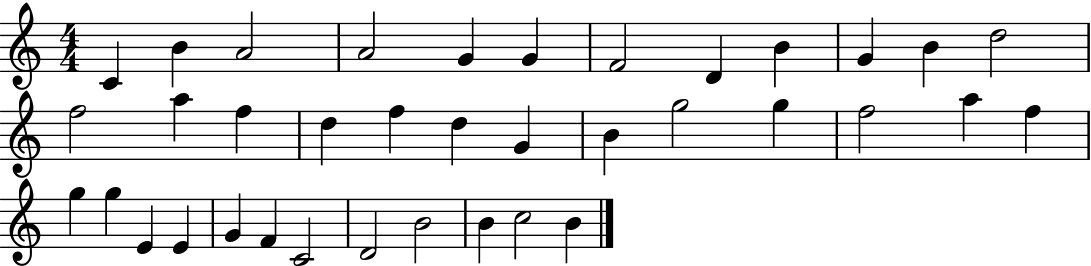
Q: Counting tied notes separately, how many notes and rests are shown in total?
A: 37